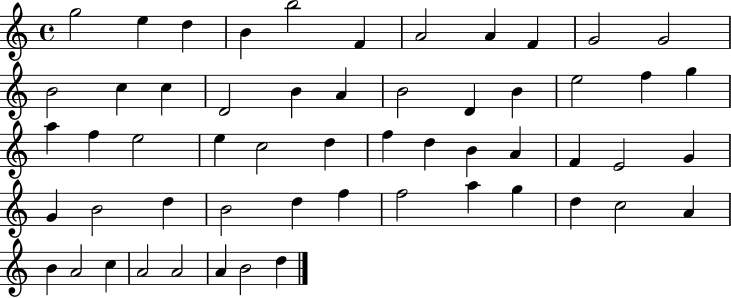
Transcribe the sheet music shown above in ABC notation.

X:1
T:
M:C
L:1/8
K:C
g4 e2 d2 | B2 b4 F2 | A4 A2 F2 | G4 G4 |
B4 c2 c2 | D4 B2 A2 | B4 D2 B2 | e4 f2 g2 |
a2 f2 e4 | e2 c4 d2 | f2 d2 B2 A2 | F2 E4 G2 |
G2 B4 d2 | B4 d2 f2 | f4 a2 g2 | d2 c4 A2 |
B2 A4 c2 | A4 A4 | A2 B4 d2 |]